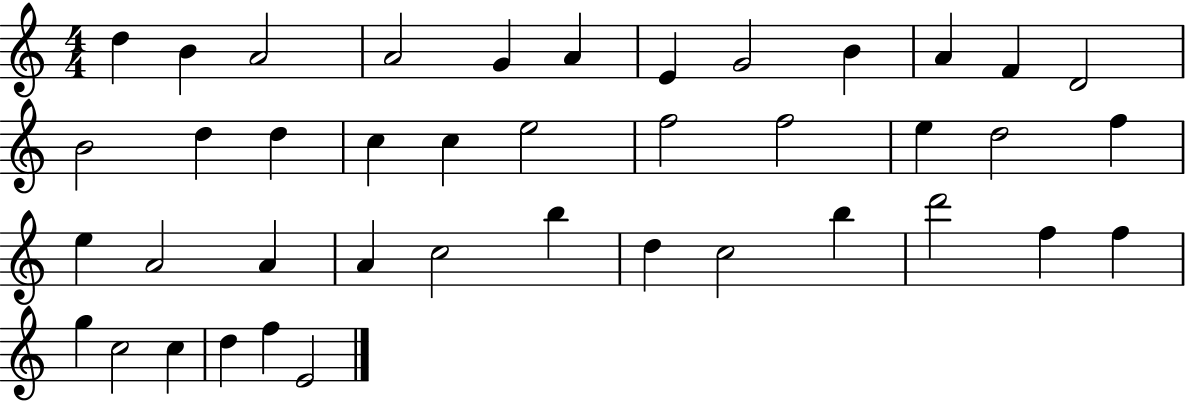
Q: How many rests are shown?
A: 0